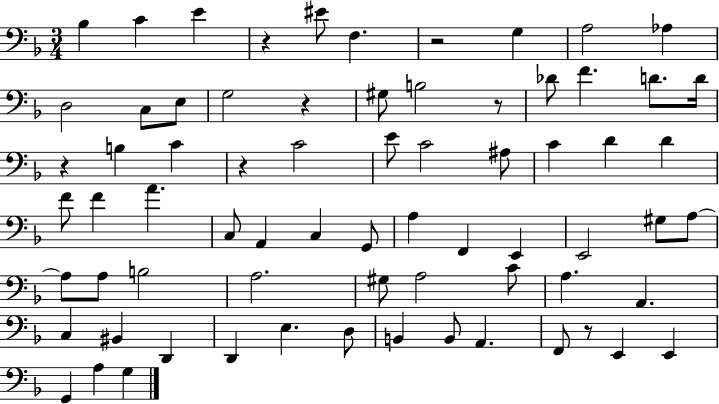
{
  \clef bass
  \numericTimeSignature
  \time 3/4
  \key f \major
  bes4 c'4 e'4 | r4 eis'8 f4. | r2 g4 | a2 aes4 | \break d2 c8 e8 | g2 r4 | gis8 b2 r8 | des'8 f'4. d'8. d'16 | \break r4 b4 c'4 | r4 c'2 | e'8 c'2 ais8 | c'4 d'4 d'4 | \break f'8 f'4 a'4. | c8 a,4 c4 g,8 | a4 f,4 e,4 | e,2 gis8 a8~ | \break a8 a8 b2 | a2. | gis8 a2 c'8 | a4. a,4. | \break c4 bis,4 d,4 | d,4 e4. d8 | b,4 b,8 a,4. | f,8 r8 e,4 e,4 | \break g,4 a4 g4 | \bar "|."
}